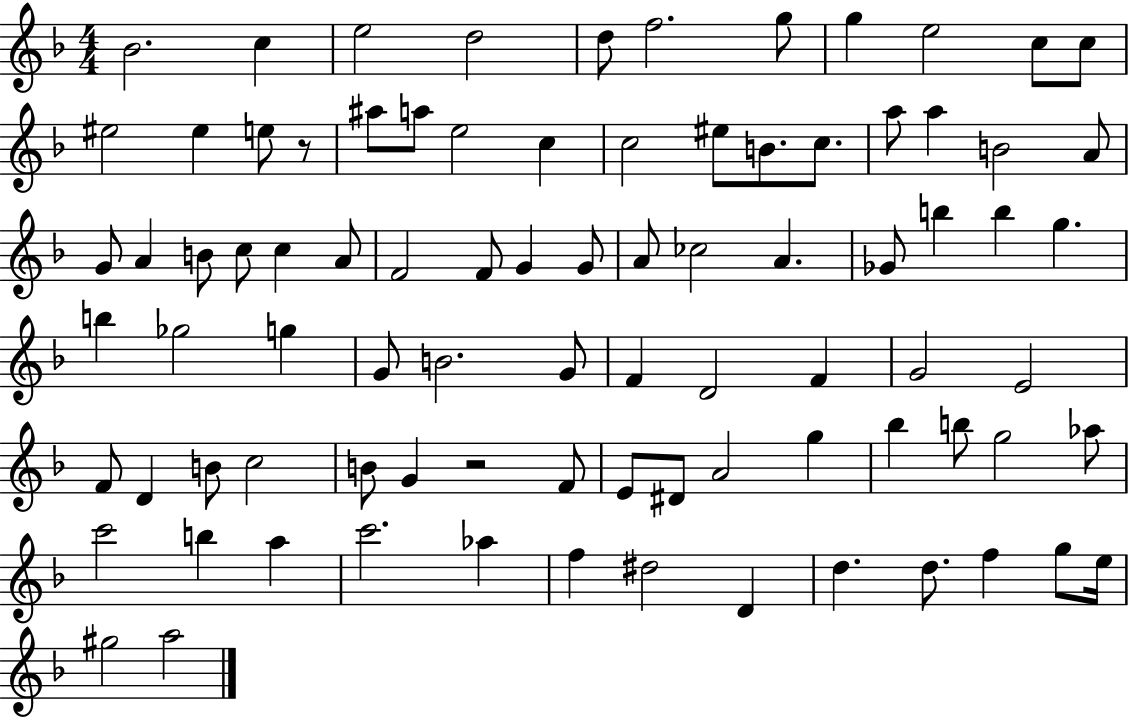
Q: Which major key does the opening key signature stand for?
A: F major